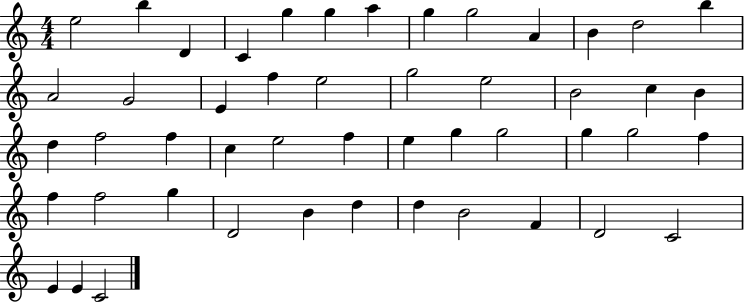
{
  \clef treble
  \numericTimeSignature
  \time 4/4
  \key c \major
  e''2 b''4 d'4 | c'4 g''4 g''4 a''4 | g''4 g''2 a'4 | b'4 d''2 b''4 | \break a'2 g'2 | e'4 f''4 e''2 | g''2 e''2 | b'2 c''4 b'4 | \break d''4 f''2 f''4 | c''4 e''2 f''4 | e''4 g''4 g''2 | g''4 g''2 f''4 | \break f''4 f''2 g''4 | d'2 b'4 d''4 | d''4 b'2 f'4 | d'2 c'2 | \break e'4 e'4 c'2 | \bar "|."
}